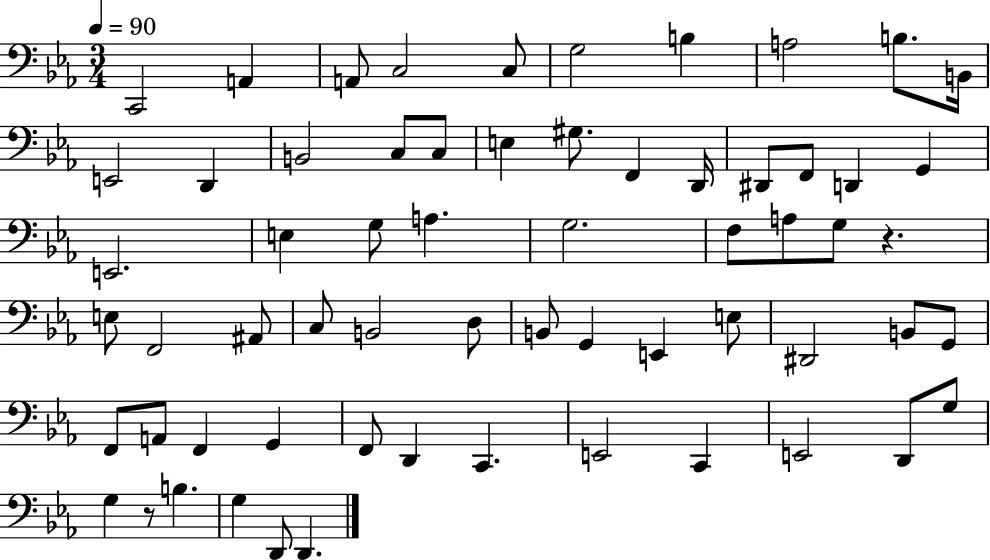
X:1
T:
M:3/4
L:1/8
Q:1/4=90
K:Eb clef=bass
C,,4 =A,,2 | =A,, C,4 C, | G,4 =B,2 | =A,4 =B,3/2 =B,,/2 |
=E,,4 D,,2 | =B,,4 C, C, | =E,2 ^G,3/2 F,,2 D,,/2 | ^D,, F,, =D,,2 G,,2 |
=E,,6 | =E,2 G, =A,3 | G,6 | F, =A, G, z3 |
=E, F,,4 ^A,, | C, =B,,4 D, | =B,, G,,2 =E,,2 =E, | ^D,,4 =B,, G,, |
F,, =A,, F,,2 G,,2 | F,, D,,2 C,,3 | =E,,4 C,,2 | =E,,4 D,, G, |
G,2 z =B,3 | G,2 D,, D,,3 |]